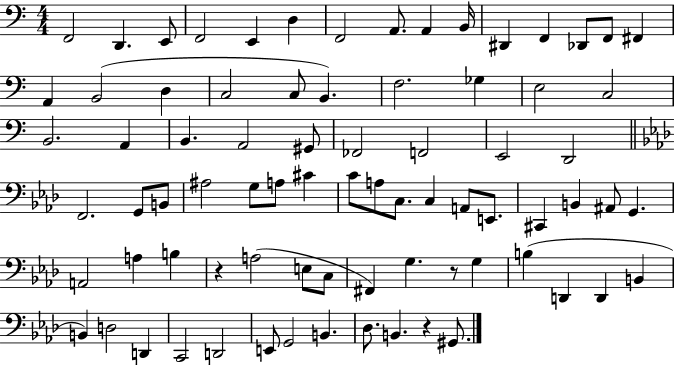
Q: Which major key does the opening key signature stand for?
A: C major